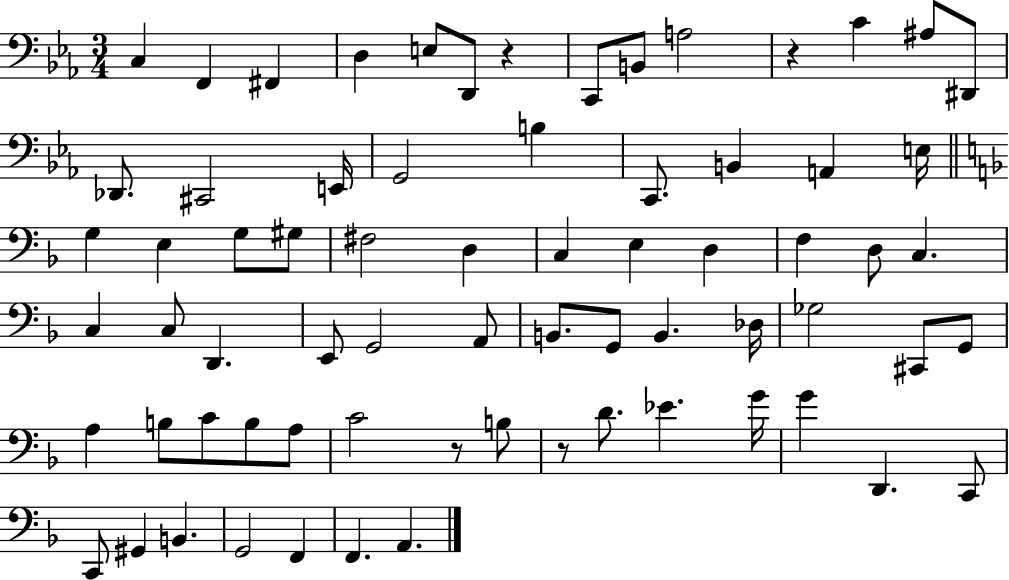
X:1
T:
M:3/4
L:1/8
K:Eb clef=bass
C,2 F,,2 ^F,,2 | D,2 =E, D,, z2 | C,, =B,, =A,4 | z2 C2 ^A, ^D,, |
_D,,3/2 ^C,,4 =E,,/2 | G,,4 =B,2 | C,,3/2 =B,,2 =A,,2 =E,/2 ||
K:F clef=bass
G,2 E,2 G, ^G, | ^F,4 D,2 | C,2 E,2 D,2 | F,2 D, C,3 |
C,2 C, D,,3 | E,, G,,4 A,, | =B,,3/2 G,, =B,,3 _D,/2 | _G,4 ^C,, =G,, |
A,2 =B, C =B, A, | C4 z =B, | z D3/2 _E3 G/2 | G2 D,,3 C,, |
C,, ^G,,2 =B,,3 | G,,4 F,,2 | F,,3 A,,3 |]